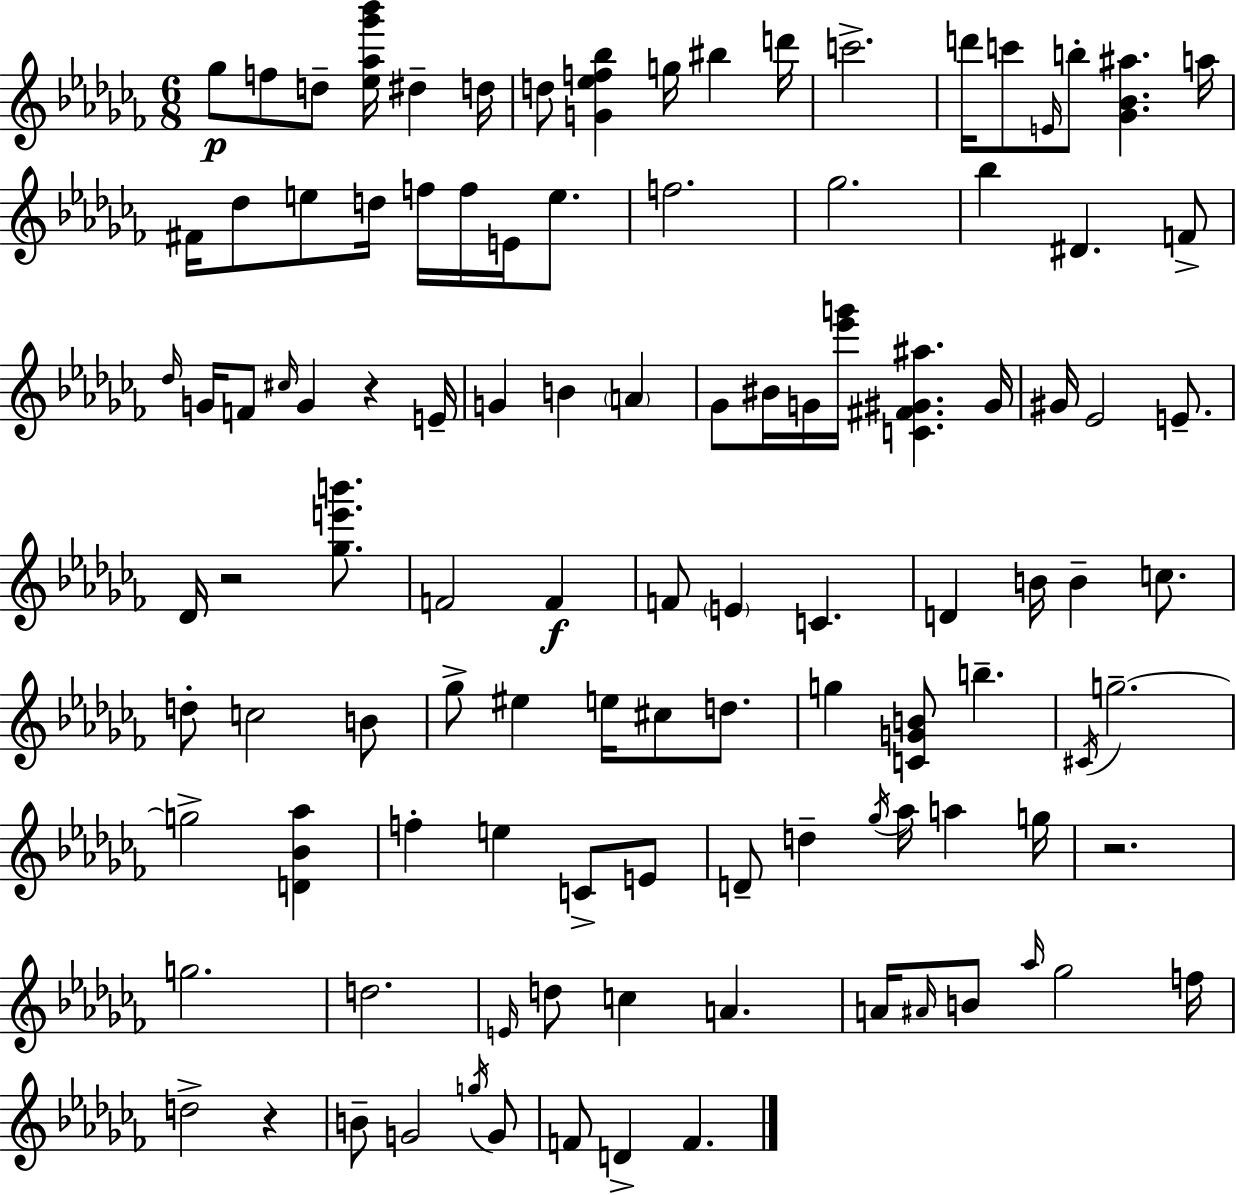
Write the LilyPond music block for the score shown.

{
  \clef treble
  \numericTimeSignature
  \time 6/8
  \key aes \minor
  ges''8\p f''8 d''8-- <ees'' aes'' ges''' bes'''>16 dis''4-- d''16 | d''8 <g' ees'' f'' bes''>4 g''16 bis''4 d'''16 | c'''2.-> | d'''16 c'''8 \grace { e'16 } b''8-. <ges' bes' ais''>4. a''16 | \break fis'16 des''8 e''8 d''16 f''16 f''16 e'16 e''8. | f''2. | ges''2. | bes''4 dis'4. f'8-> | \break \grace { des''16 } g'16 f'8 \grace { cis''16 } g'4 r4 e'16-- | g'4 b'4 \parenthesize a'4 | ges'8 bis'16 g'16 <ees''' g'''>16 <c' fis' gis' ais''>4. gis'16 | gis'16 ees'2 e'8.-- | \break des'16 r2 <ges'' e''' b'''>8. | f'2 f'4\f | f'8 \parenthesize e'4 c'4. | d'4 b'16 b'4-- c''8. | \break d''8-. c''2 b'8 | ges''8-> eis''4 e''16 cis''8 d''8. | g''4 <c' g' b'>8 b''4.-- | \acciaccatura { cis'16 } g''2.--~ | \break g''2-> <d' bes' aes''>4 | f''4-. e''4 c'8-> e'8 | d'8-- d''4-- \acciaccatura { ges''16 } aes''16 a''4 g''16 | r2. | \break g''2. | d''2. | \grace { e'16 } d''8 c''4 a'4. | a'16 \grace { ais'16 } b'8 \grace { aes''16 } ges''2 f''16 | \break d''2-> r4 | b'8-- g'2 \acciaccatura { g''16 } g'8 | f'8 d'4-> f'4. | \bar "|."
}